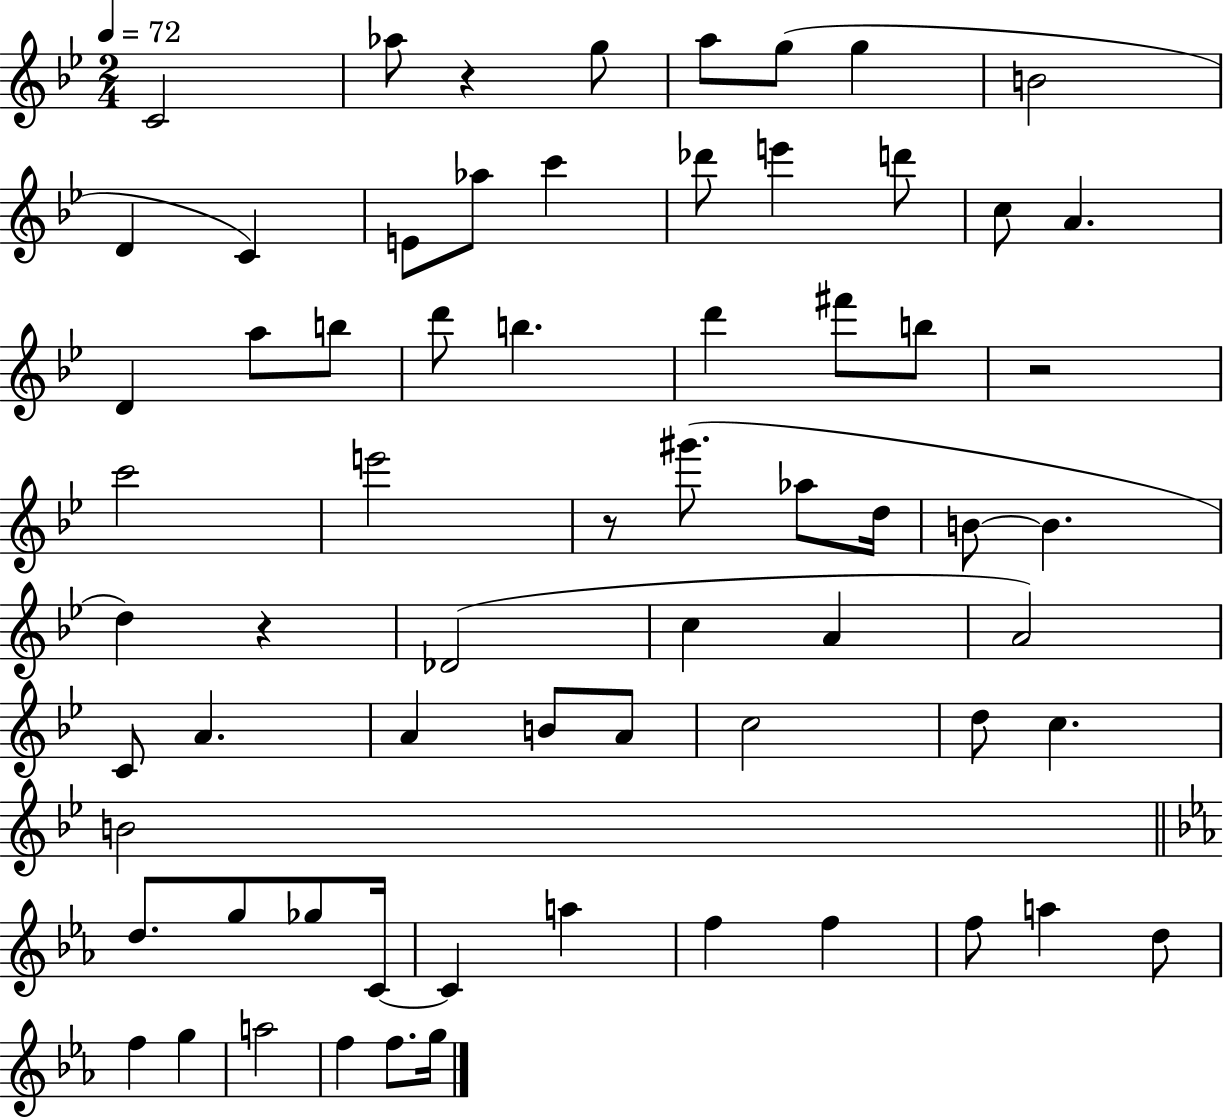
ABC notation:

X:1
T:
M:2/4
L:1/8
Q:1/4=72
K:Bb
C4 | _a z2 g | a (g g2 | =B4 |
D2 C2) | =E _a c'2 | _d' =e'2 =d' | c A3 |
D2 a =b | d' =b3 | d'2 ^f' =b | z4 |
c'4 | =e'4 | z (^g'3/2 _a d/2 | =B- =B3 |
d2) z2 | (_D4 | c2 A2 | A4) |
C A3 | A2 =B A | c4 | d c3 |
=B4 ||
K:Eb
d3/2 g _g C/2- | C2 =a2 | f2 f2 | f =a2 d |
f2 g2 | =a4 | f2 f3/2 g/2 |]